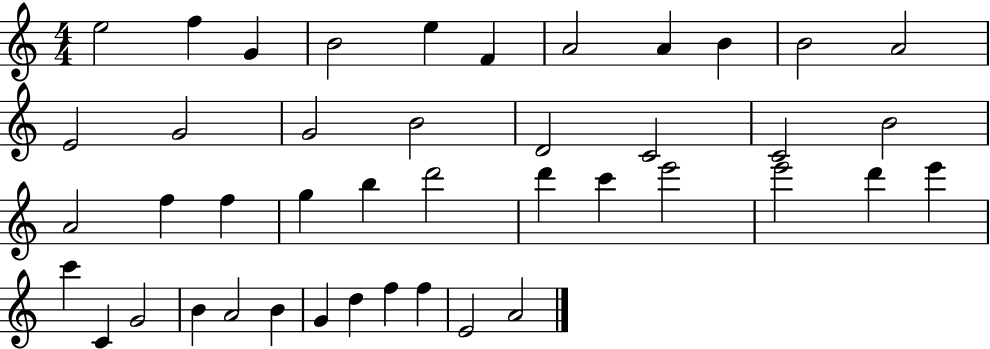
{
  \clef treble
  \numericTimeSignature
  \time 4/4
  \key c \major
  e''2 f''4 g'4 | b'2 e''4 f'4 | a'2 a'4 b'4 | b'2 a'2 | \break e'2 g'2 | g'2 b'2 | d'2 c'2 | c'2 b'2 | \break a'2 f''4 f''4 | g''4 b''4 d'''2 | d'''4 c'''4 e'''2 | e'''2 d'''4 e'''4 | \break c'''4 c'4 g'2 | b'4 a'2 b'4 | g'4 d''4 f''4 f''4 | e'2 a'2 | \break \bar "|."
}